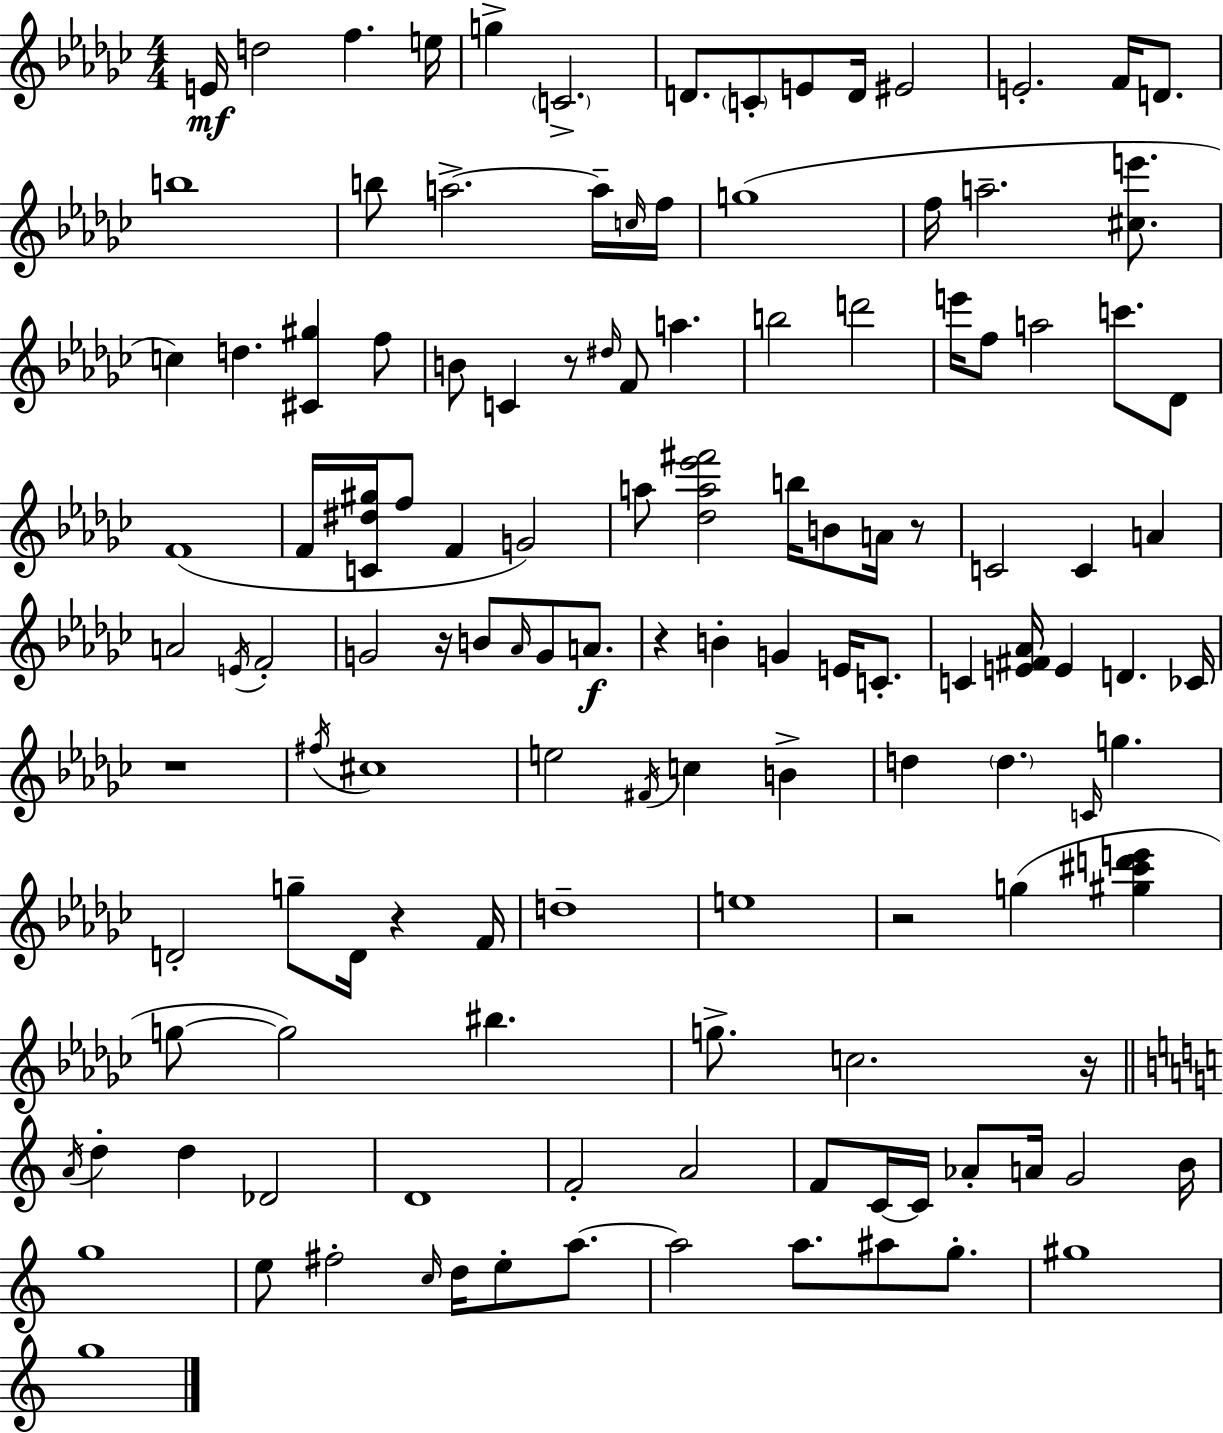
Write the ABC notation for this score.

X:1
T:
M:4/4
L:1/8
K:Ebm
!mf!=E/2 =d4 f3 =e/2 | !accent!=g2 !accent!=C6 | =D3/2 .=C =E =D/2 ^E4 | .=E6 F/2 =D3/2 |
=b8 | =b !accent!=a6- !tenuto!=a/2 {=c/2} f/2 | (=g8 | f/2 !tenuto!=a6 [^c=e']3/2 |
=c2) =d3 [^C^g]2 f | =B =C2 z {^d/2} F =a3 | =b4 =d'4 | =e'/2 f =a4 =c'3/2 D |
(F8 | F/2 [=C^d^g]/2 f F2 =G4) | =a [d=ae'^f']4 =b/2 =B =A/2 z | =C4 =C2 =A2 |
=A4 {/=E/2} .F4 | =G4 z/2 =B {A/2} =G !f!=A3/2 | z2 .=B2 =G2 =E/2 .=C3/2 | =C2 [=E^FA]/2 =E2 =D3 _C/2 |
z8 | {/^f/2} ^c8 | =e4 {/^F/2} =c2 !accent!=B2 | =d2 =d3 {=C/2} =g3 |
.=D4 !tenuto!=g =D/2 z2 F/2 | !tenuto!=d8 | =e8 | z4 (=g2 [^g^c'=d'=e']2 |
=g- =g4) ^b3 | !accent!=g3/2 =c6 z/2 ||
K:C
{/A/2} .d2 d2 _D4 | D8 | .F4 A4 | F C/2- C/2 ._A =A/2 G4 B/2 |
g8 | e .^f4 {c/2} d/2 .e a3/2- | a4 a3/2 ^a .g3/2 | ^g8 |
g8 |]